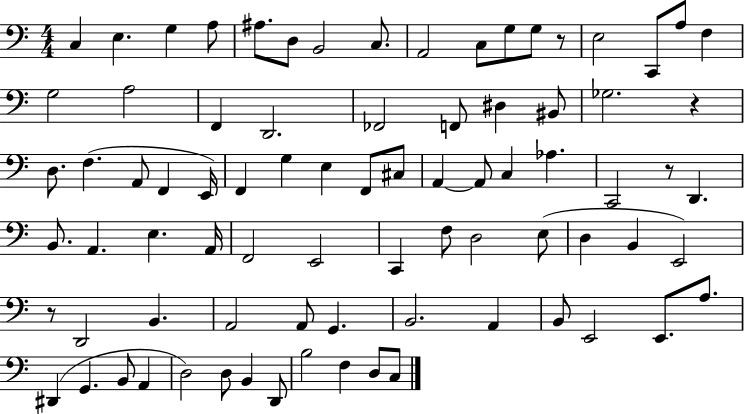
X:1
T:
M:4/4
L:1/8
K:C clef=bass
C,2 E,3 G,2 A, | ^A,3/2 D, B,,4 C,3/2 | A,,4 C, G, G, z | E,4 C,, A, F,2 |
G,4 A,4 | F,,2 D,,6 | _F,,4 =F,, ^D,2 ^B,, | _G,6 z2 |
D,3/2 (F,3 A,, F,,2 E,,/2) | F,,2 G,2 E,2 F,, ^C, | A,,2- A,, C,2 _A,3 | C,,4 z D,,3 |
B,,3/2 A,,3 E,3 A,,/2 | F,,4 E,,4 | C,,2 F, D,4 (E, | D,2 B,,2 E,,4) |
z D,,4 B,,3 | A,,4 A,, G,,3 | B,,6 A,,2 | B,, E,,4 E,,3/2 A,3/2 |
(^D,,2 G,,3 B,, A,,2 | D,4) D, B,,2 D,, | B,4 F,2 D, C, |]